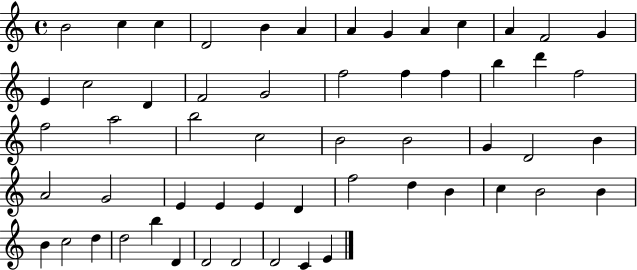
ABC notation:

X:1
T:
M:C
L:1/8
K:C
B4 c2 c2 | D4 B2 A2 | A2 G2 A2 c2 | A2 F4 G2 |
E2 c4 D2 | F4 G4 | f4 f2 f2 | b2 d'2 f4 |
f4 a4 | b4 c4 | B4 B4 | G2 D4 B2 |
A4 G4 | E2 E2 E2 D2 | f4 d2 B2 | c2 B4 B2 |
B2 c4 d2 | d4 b2 D2 | D4 D4 | D4 C2 E2 |]